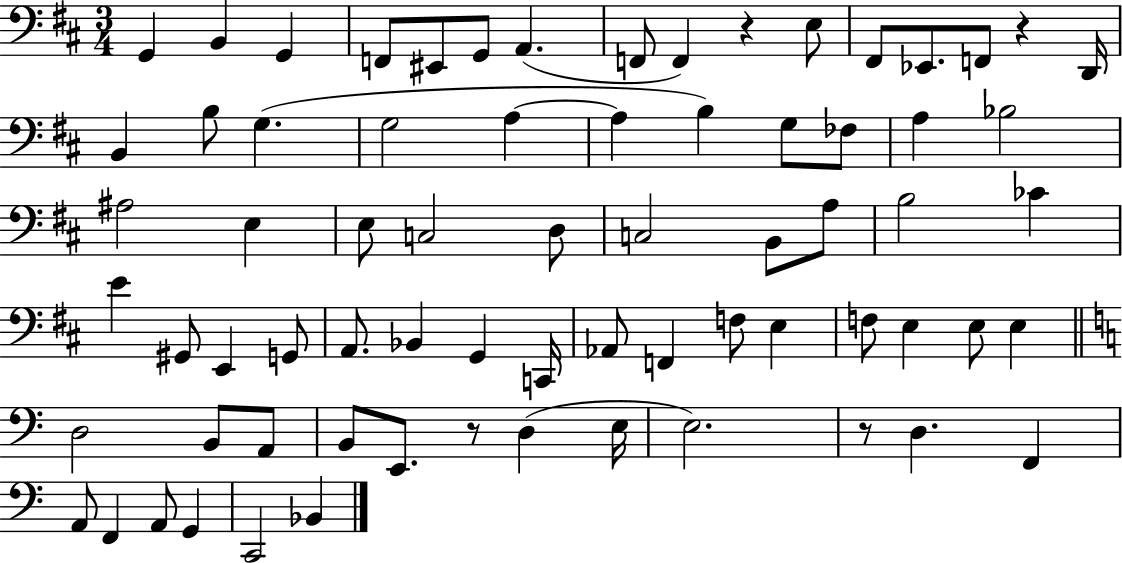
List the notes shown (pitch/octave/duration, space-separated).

G2/q B2/q G2/q F2/e E#2/e G2/e A2/q. F2/e F2/q R/q E3/e F#2/e Eb2/e. F2/e R/q D2/s B2/q B3/e G3/q. G3/h A3/q A3/q B3/q G3/e Fb3/e A3/q Bb3/h A#3/h E3/q E3/e C3/h D3/e C3/h B2/e A3/e B3/h Cb4/q E4/q G#2/e E2/q G2/e A2/e. Bb2/q G2/q C2/s Ab2/e F2/q F3/e E3/q F3/e E3/q E3/e E3/q D3/h B2/e A2/e B2/e E2/e. R/e D3/q E3/s E3/h. R/e D3/q. F2/q A2/e F2/q A2/e G2/q C2/h Bb2/q